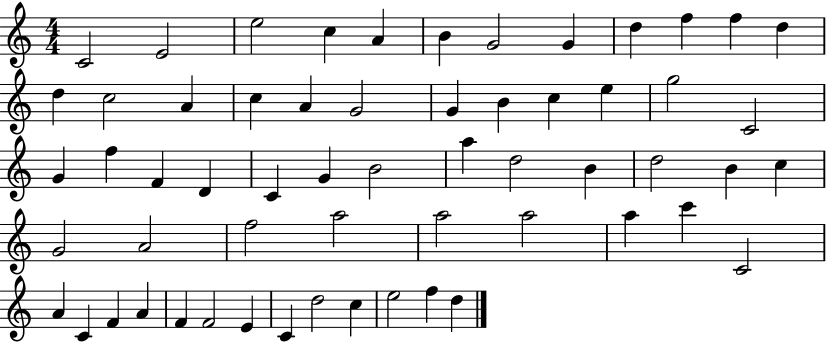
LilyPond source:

{
  \clef treble
  \numericTimeSignature
  \time 4/4
  \key c \major
  c'2 e'2 | e''2 c''4 a'4 | b'4 g'2 g'4 | d''4 f''4 f''4 d''4 | \break d''4 c''2 a'4 | c''4 a'4 g'2 | g'4 b'4 c''4 e''4 | g''2 c'2 | \break g'4 f''4 f'4 d'4 | c'4 g'4 b'2 | a''4 d''2 b'4 | d''2 b'4 c''4 | \break g'2 a'2 | f''2 a''2 | a''2 a''2 | a''4 c'''4 c'2 | \break a'4 c'4 f'4 a'4 | f'4 f'2 e'4 | c'4 d''2 c''4 | e''2 f''4 d''4 | \break \bar "|."
}